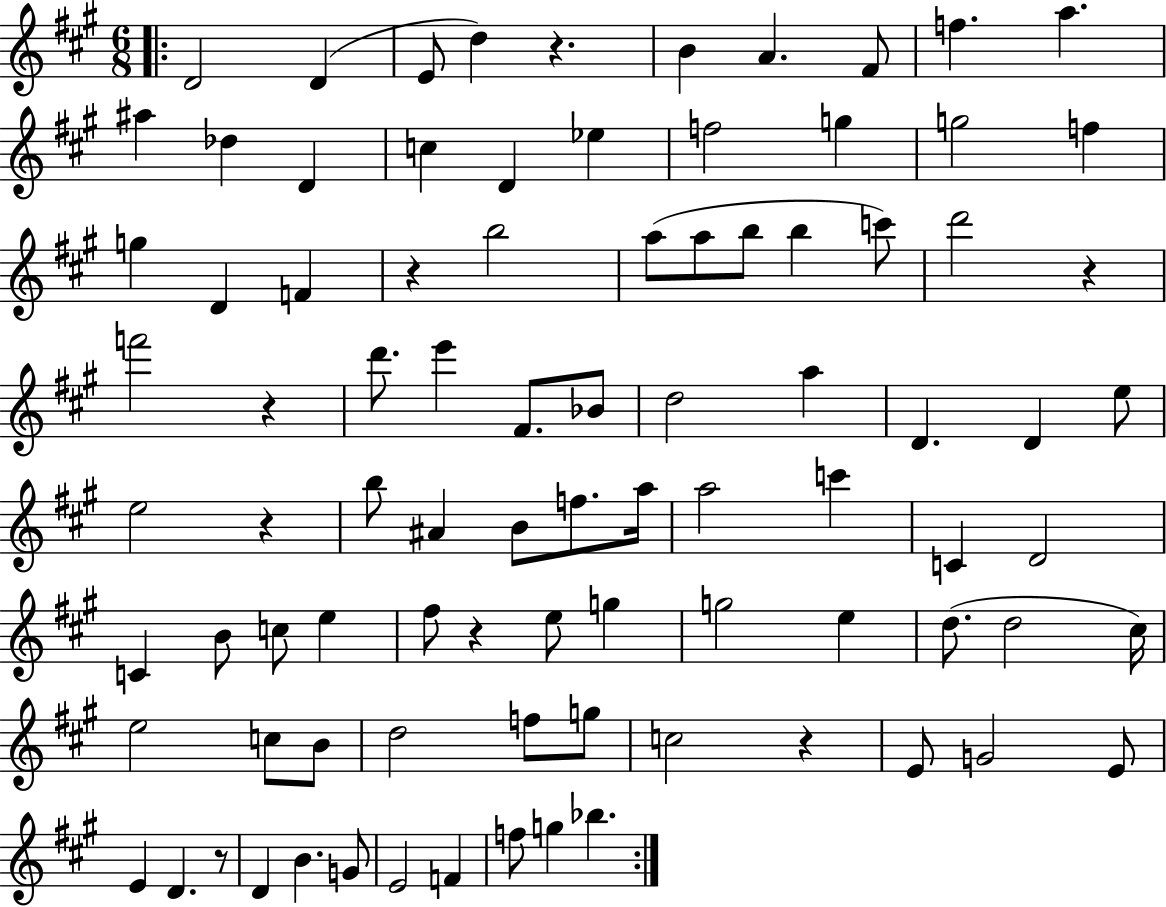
X:1
T:
M:6/8
L:1/8
K:A
|: D4 (D2 | E d2) z3 | B2 A3 F | =f3 a3 |
^a2 _d2 =D2 | =c2 D2 _e2 | =f4 =g2 | =g4 =f2 |
=g2 D2 =F2 | z2 b4 | (a a b b2 =c') | d'4 z2 |
=f'4 z2 | d'3/2 e'2 F3/2 _B | d4 a2 | D3 D2 e |
e4 z2 | b ^A2 B =f3/2 =a/2 | a4 =c'2 | =C2 D4 |
=C2 B =c e2 | f z2 e =g2 | =g4 e2 | (d3/2 d4 c/2) |
e4 =c B | d4 =f =g | =c4 z2 | E =G4 E |
E2 D3 z | D2 B3 =G | E4 =F2 | =f =g2 _b3 :|